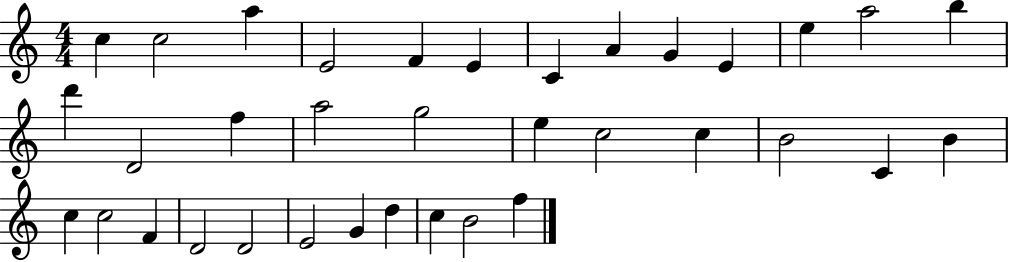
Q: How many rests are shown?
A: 0